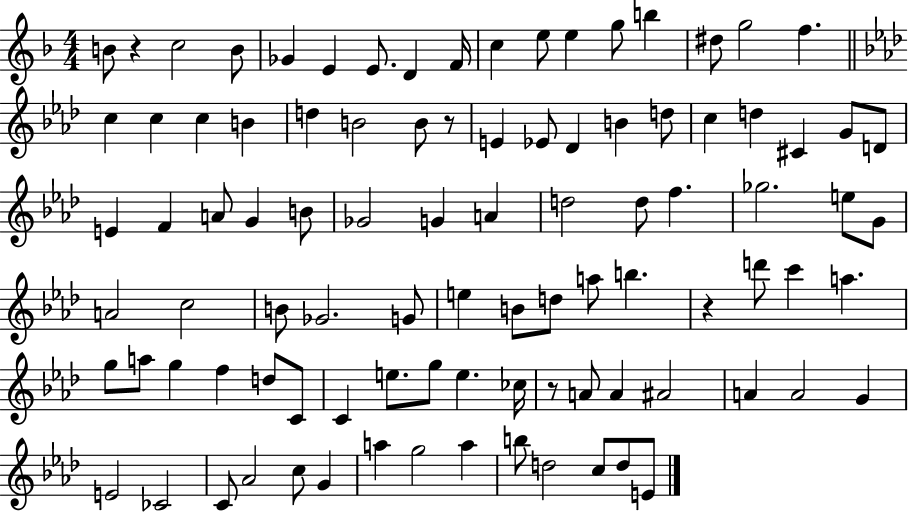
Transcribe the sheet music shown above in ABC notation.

X:1
T:
M:4/4
L:1/8
K:F
=B z2 c4 =B | _G2 E2 E3/2 D2 F/2 | c2 e e2 g =b2 | ^d g4 f3 ||
K:Fm
c2 c2 c2 =B2 | =d2 =B4 =B z | =E2 _E D2 =B2 =d | c2 =d2 ^C2 G =D |
=E2 F2 =A G2 =B | _G4 =G2 =A2 | =d4 =d f3 | _g6 =e =G |
=A4 c4 | =B _G6 =G | =e2 =B =d =a =b3 | z2 =d' c'2 =a3 |
g =a g2 f2 =d C | C2 =e3/2 g =e3 _c/2 | z =A =A2 ^A4 | =A2 =A4 G2 |
=E4 _C4 | C A4 c G2 | =a2 g4 =a2 | =b =d4 c =d =E |]